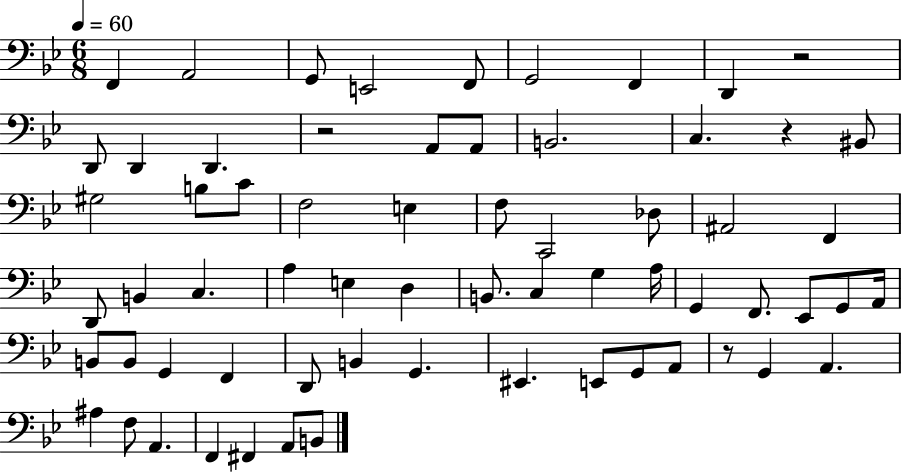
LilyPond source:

{
  \clef bass
  \numericTimeSignature
  \time 6/8
  \key bes \major
  \tempo 4 = 60
  f,4 a,2 | g,8 e,2 f,8 | g,2 f,4 | d,4 r2 | \break d,8 d,4 d,4. | r2 a,8 a,8 | b,2. | c4. r4 bis,8 | \break gis2 b8 c'8 | f2 e4 | f8 c,2 des8 | ais,2 f,4 | \break d,8 b,4 c4. | a4 e4 d4 | b,8. c4 g4 a16 | g,4 f,8. ees,8 g,8 a,16 | \break b,8 b,8 g,4 f,4 | d,8 b,4 g,4. | eis,4. e,8 g,8 a,8 | r8 g,4 a,4. | \break ais4 f8 a,4. | f,4 fis,4 a,8 b,8 | \bar "|."
}